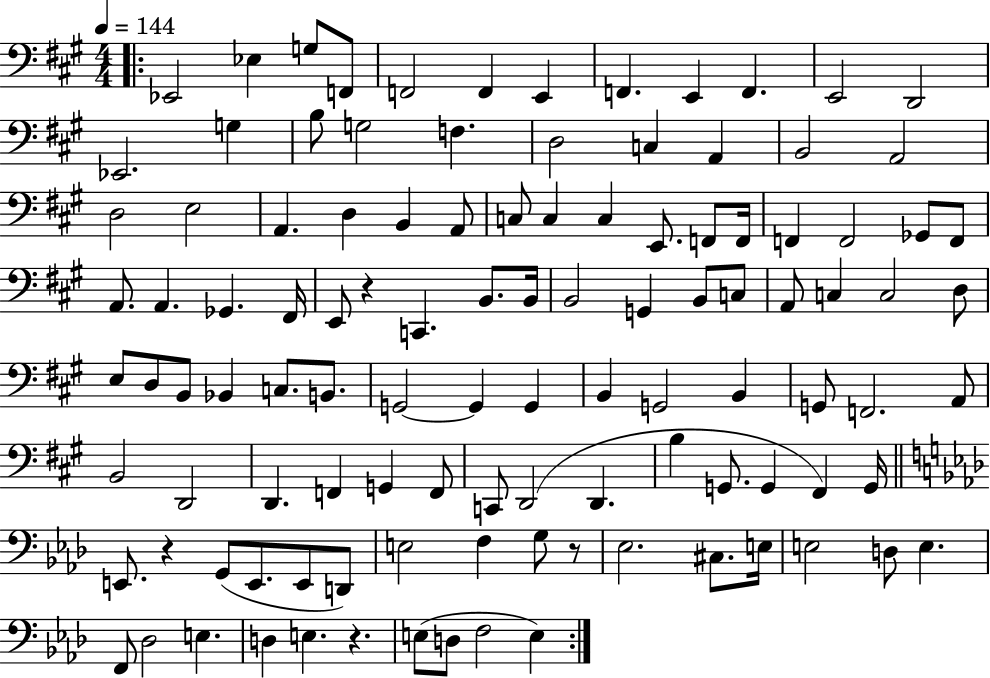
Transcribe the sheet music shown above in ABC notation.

X:1
T:
M:4/4
L:1/8
Q:1/4=144
K:A clef=bass
|: _E,,4 _E,2 =G, =F,, | =F,,4 =F,,2 E,,2 | =F,,3 E,,2 =F,,3 | E,,4 D,,4 |
_E,,6 =G,2 | B, =G,4 =F,3 | D,4 =C,2 A,,2 | B,,4 A,,4 |
D,4 E,4 | A,,3 D,2 B,,2 A,, | =C, =C,2 =C,2 E,,3/2 =F,, =F,,/2 | =F,,2 =F,,4 _G,, =F,, |
A,,3/2 A,,3 _G,,3 F,,/2 | E,, z2 =C,,3 B,,3/2 B,,/2 | B,,4 =G,,2 B,, =C, | A,, =C,2 =C,4 D, |
E, D, B,, _B,,2 =C,3/2 =B,,3/2 | =G,,4- =G,,2 =G,,2 | B,,2 =G,,4 B,,2 | =G,, =F,,6 A,, |
B,,4 D,,4 | D,,3 =F,,2 =G,,2 =F,, | =C,, (D,,4 D,,3 | B,2 =G,,3/2 =G,,2 F,,2) =G,,/2 ||
K:Fm clef=bass
=E,,3/2 z2 (G,, =E,,3/2 =E,, =D,,) | =E,4 F,2 G, z | E,6 ^C,3/2 =E,/2 | =E,4 =D, =E,3 |
F,, D,4 =E,3 | =D,2 =E,3 z3 | (=E, =D, F,4 =E,2) :|